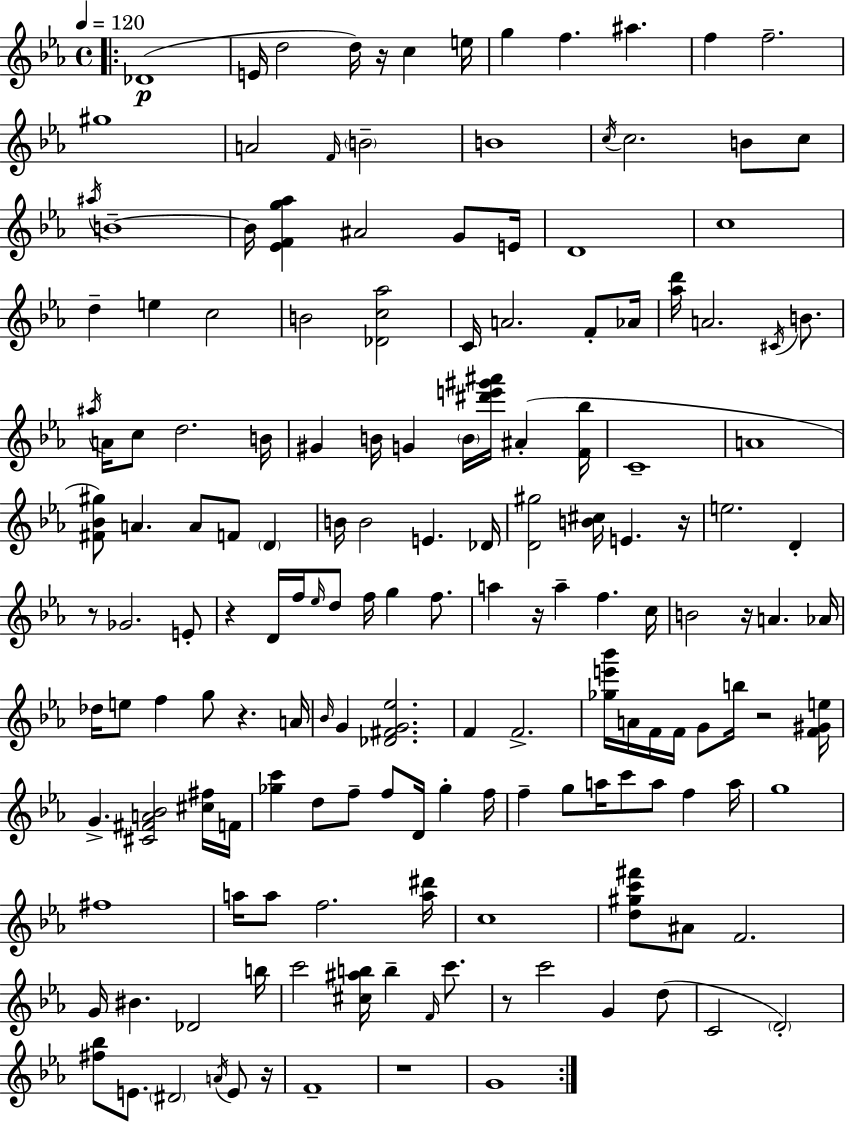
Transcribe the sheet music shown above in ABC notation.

X:1
T:
M:C
L:1/8
Q:1/4=120
K:Eb
|: (!p!_D8 | =E/2 d4 d/2) z/2 c2 =e/2 | g2 f3 ^a3 | f2 !tenuto!f6 |
^g8 | =A4 {F/2} !tenuto!=B4 | =B8 | {/c/2} c6 =B c |
{/^a/2} !tenuto!=B8- | =B/2 [EFga]2 ^A4 G =E/2 | D8 | c8 |
!tenuto!d2 =e2 c4 | =B4 [_Dca]4 | C/2 =A6 .F _A/2 | [ad']/2 =A6 {/^C/2} =B3/2 |
{/^a/2} =A/2 c d6 =B/2 | ^G2 =B/2 =G2 =B/2 [^d'=e'^g'^a']/2 (.^A2 [F_b]/2 | !tenuto!C8 | =A8 |
[^FB^g]) =A3 =A =F D2 | =B/2 =B4 =E3 _D/2 | [D^g]4 [=B^c]/2 =E3 z/2 | =e6 .D2 |
z _G6 .=E | z2 D/2 f/2 {e/2} d f/2 g2 f3/2 | =a2 z/2 !tenuto!=a2 f3 c/2 | =B4 z/2 =A3 _A/2 |
_d/2 =e f2 g z3 =A/2 | {B/2} G2 [_D^FGe]6 | F2 !accent!F6 | [_g=e'b']/2 =A/2 F/2 F/2 =G =b/2 z4 [F^G=e]/2 |
!accent!G3 [^C^F=AB]4 [^c^f]/2 =F/2 | [_gc']2 d !tenuto!f f D/2 ._g2 f/2 | !tenuto!f2 g =a/2 c' =a f2 =a/2 | g8 |
^f8 | =a/2 =a f6 [=a^d']/2 | c8 | [d^gc'^f'] ^A =F6 |
G/2 ^B3 _D4 =b/2 | c'4 [^c^a=b]/2 !tenuto!=b2 {F/2} =c'3/2 | z c'4 G2 (d | C4 .D4) |
[^fb] =E3/2 ^D4 {/=A/2} =E z/2 | !tenuto!F8 | z8 | G8 :|